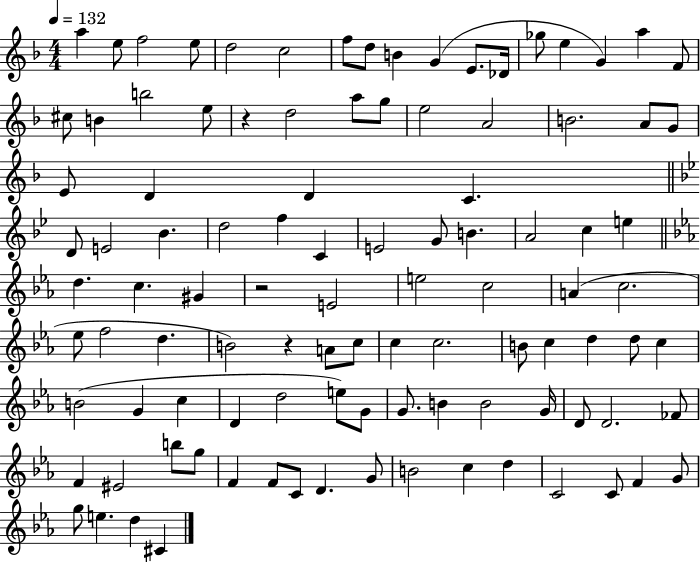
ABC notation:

X:1
T:
M:4/4
L:1/8
Q:1/4=132
K:F
a2 e f4 e | d4 c4 | f d =B2 (G2 E3/2 _D/2 | _g e2 =G2) a2 F |
^c =B2 =b4 e | z2 d4 a g | e4 A4 | =B6 A G |
E D2 D2 C3 ||
K:Gm
D =E4 B3 | d4 f2 C2 | =E4 G =B3 | A4 c2 =e2 ||
K:Eb
d3 c3 ^G2 | z4 =E4 | =e4 c4 | (=A2 c6 |
e f4 d3 | =B4) z2 =A c | c2 c6 | =B c2 d2 d c2 |
(=B4 G2 c2 | D2 d4 =e) G | G3/2 =B2 =B4 G/2 | D D6 _F |
F2 ^E4 =b g | F2 F C D3 G | =B4 c2 d2 | C4 C F2 G |
g =e3 d2 ^C2 |]